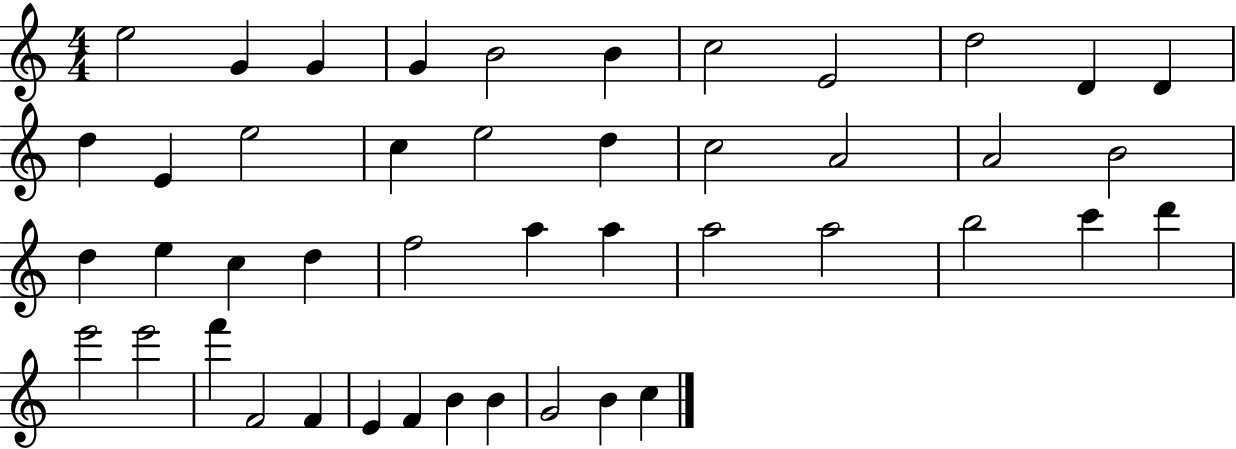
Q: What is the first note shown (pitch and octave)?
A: E5